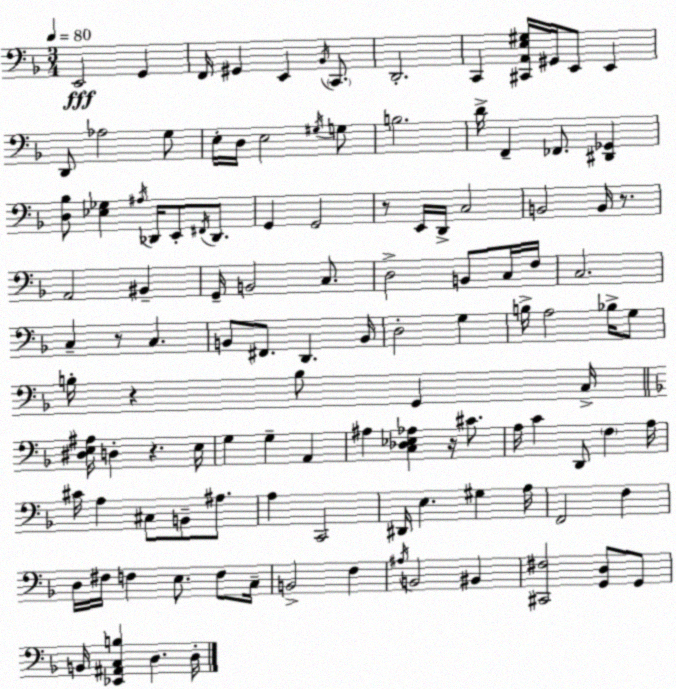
X:1
T:
M:3/4
L:1/8
Q:1/4=80
K:F clef=bass
!fff!E,,4 G,,2 | F,,/2 ^G,,2 E,,2 {/B,,/2} C,,3/2 | .D,,6 | C,,2 [^C,,A,,E,^G,]/2 ^G,,/2 E,, E,,2 |
D,, _A,4 G, | .E,/2 D,/2 E,4 {/^G,/2} =G, | =B,6 | !accent!D/2 !tenuto!F,,2 _F,,3/2 [^D,,_G,,]2 |
[D,B,] [_E,_G,]2 {/^A,/2} _D,,/2 .=E,, {/^F,,/2} _D,,3/2 | G,,2 G,,4 | z E,,/2 !accent!D,,/2 C,4 | =B,,4 =B,,/2 z3/2 |
A,,4 !tenuto!^B,,2 | !tenuto!G,,/2 =B,,4 C,3/2 | !accent!D,4 =B,, C,/2 F,/2 | C,6 |
!tenuto!C,2 z C,3 | =B,, ^F,,3/2 D,,3 =B,,/2 | .D,4 G,2 | !accent!=B,/2 A,4 !accent!_B,/2 G, |
.=B,/2 z2 =B, G,,2 !accent!C,/2 ||
K:Dm clef=bass
[^D,E,^A,]/2 .=D,2 z3 E,/2 | G,2 !tenuto!G,2 A,,2 | ^A,2 [C,_D,_E,_A,]2 z/2 ^C3/2 | A,/2 C2 D,, F,2 A,/2 |
^C/2 A,2 ^C, !tenuto!=B,, ^A,3/2 | A,2 C,,4 | ^D,,/2 E,3 ^G,2 A,/2 | F,,4 F,2 |
D,/2 ^F,/2 =F,2 E,3/2 =F, !tenuto!C,/2 | !accent!=B,,4 F,2 | {/^A,/2} =B,,4 ^B,,2 | [^C,,^F,]4 [G,,D,] G,, |
=B,,/2 [_E,,^A,,C,=B,]2 D,3 .D,/2 |]